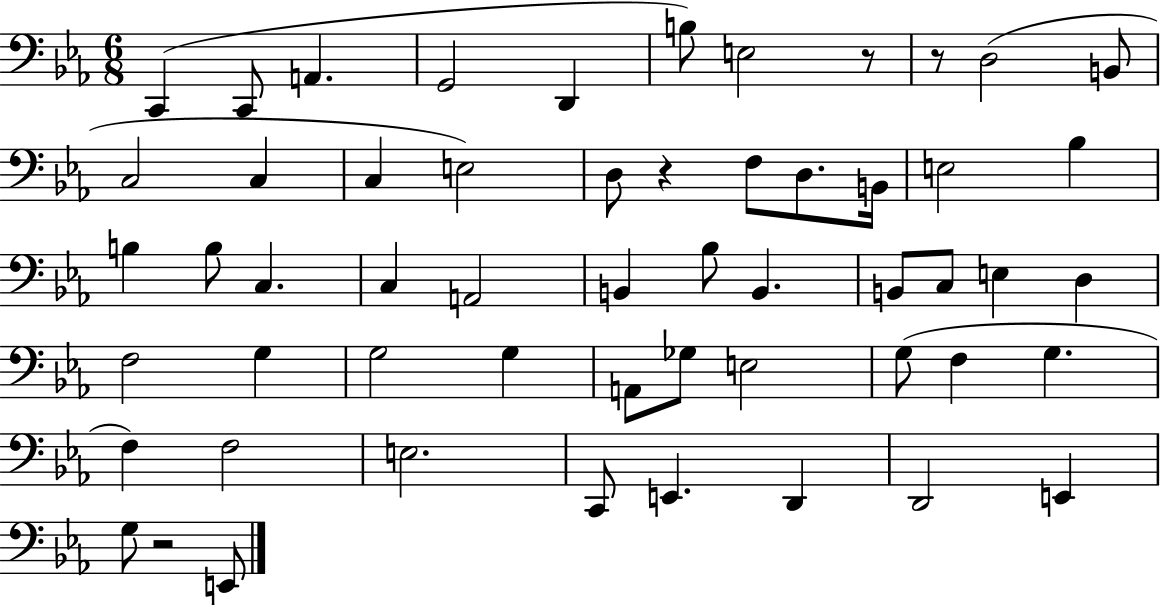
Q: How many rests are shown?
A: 4